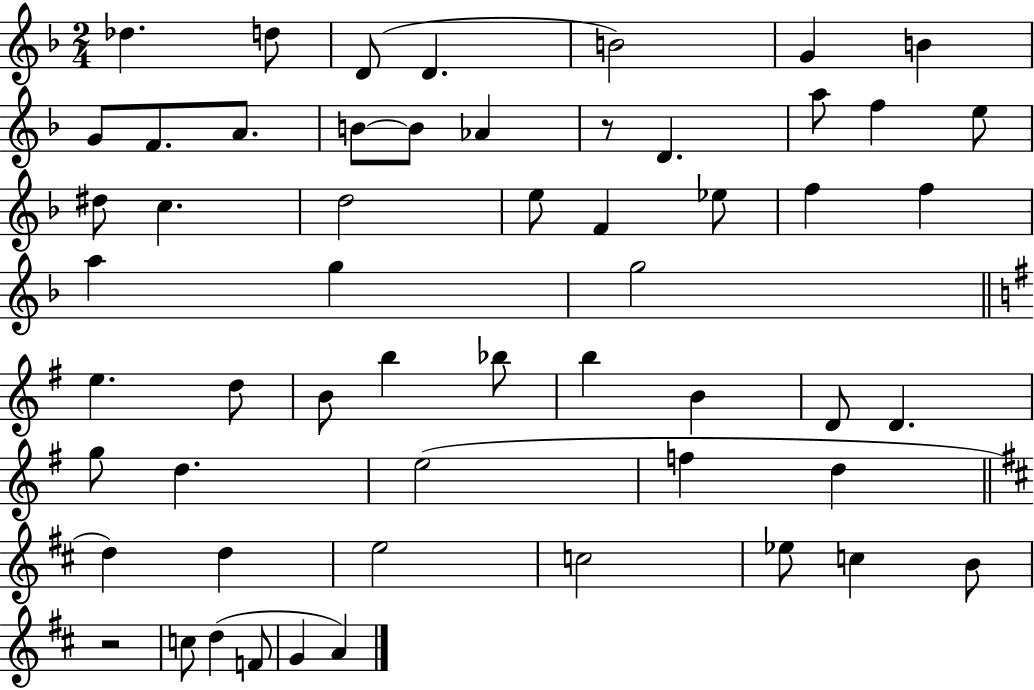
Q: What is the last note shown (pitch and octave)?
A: A4